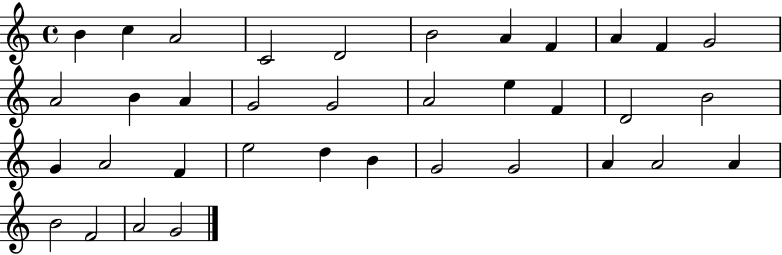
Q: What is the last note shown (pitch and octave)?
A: G4